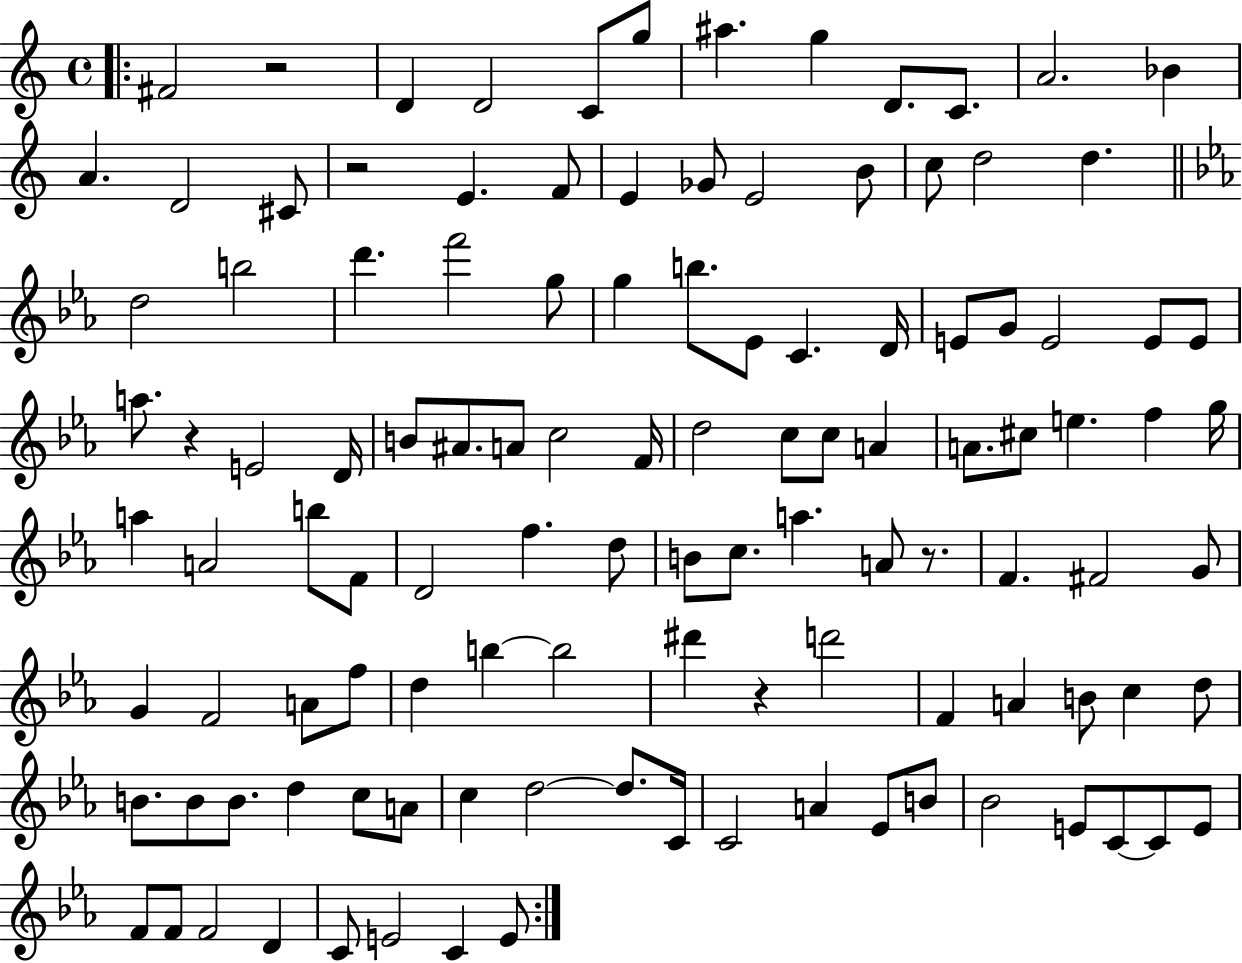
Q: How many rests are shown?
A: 5